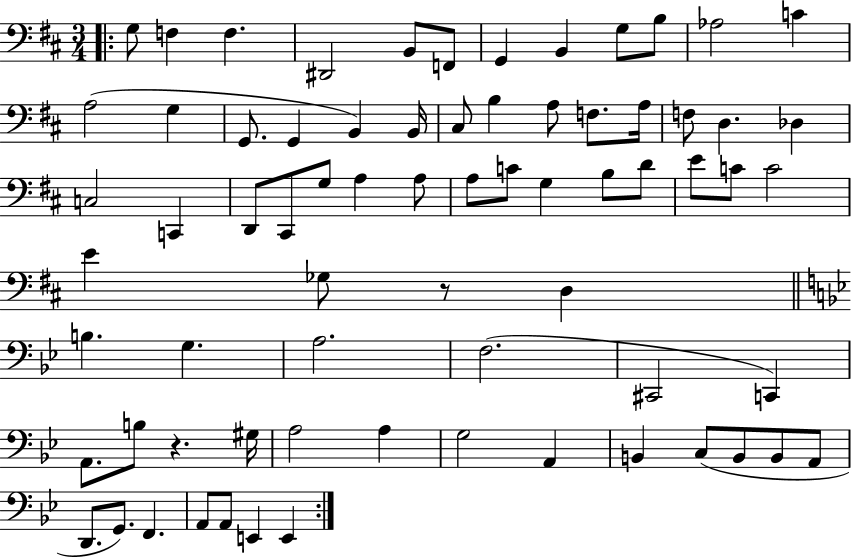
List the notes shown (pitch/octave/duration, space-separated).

G3/e F3/q F3/q. D#2/h B2/e F2/e G2/q B2/q G3/e B3/e Ab3/h C4/q A3/h G3/q G2/e. G2/q B2/q B2/s C#3/e B3/q A3/e F3/e. A3/s F3/e D3/q. Db3/q C3/h C2/q D2/e C#2/e G3/e A3/q A3/e A3/e C4/e G3/q B3/e D4/e E4/e C4/e C4/h E4/q Gb3/e R/e D3/q B3/q. G3/q. A3/h. F3/h. C#2/h C2/q A2/e. B3/e R/q. G#3/s A3/h A3/q G3/h A2/q B2/q C3/e B2/e B2/e A2/e D2/e. G2/e. F2/q. A2/e A2/e E2/q E2/q